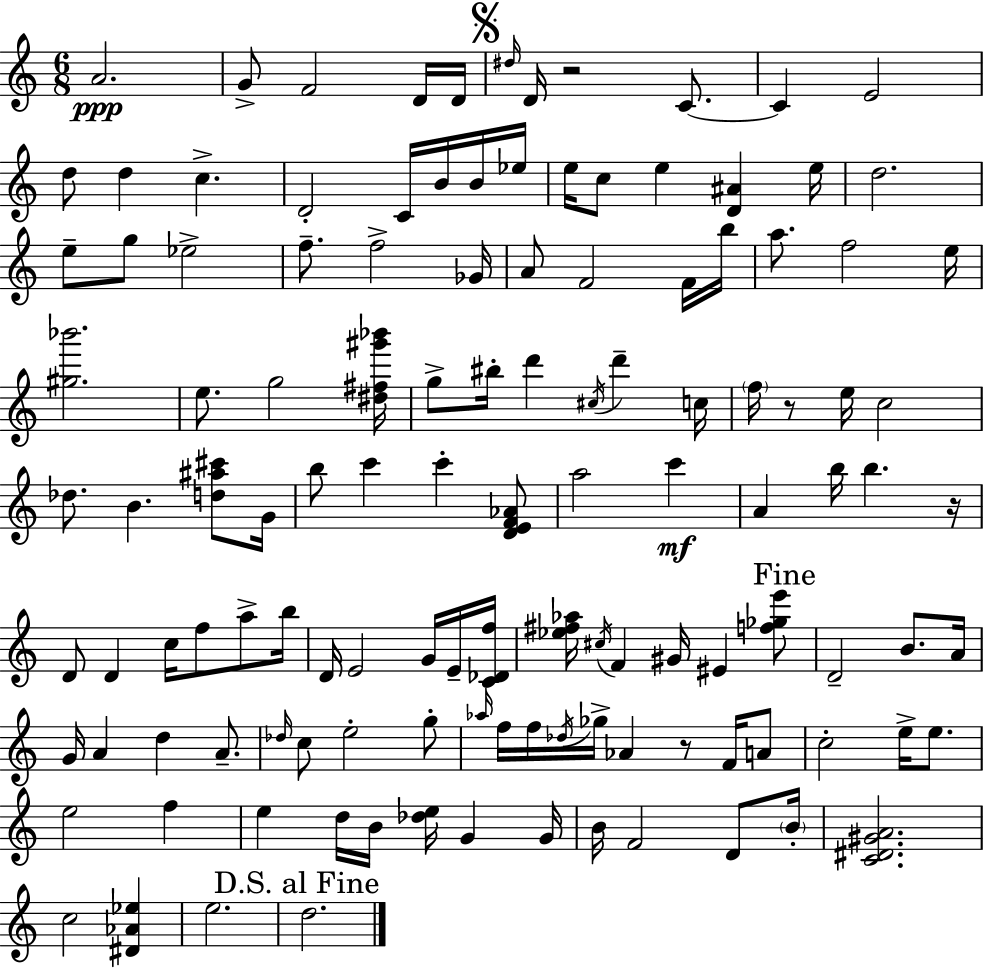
A4/h. G4/e F4/h D4/s D4/s {D#5/s} D4/s R/h C4/e. C4/q E4/h D5/e D5/q C5/q. D4/h C4/s B4/s B4/s Eb5/s E5/s C5/e E5/q [D4,A#4]/q E5/s D5/h. E5/e G5/e Eb5/h F5/e. F5/h Gb4/s A4/e F4/h F4/s B5/s A5/e. F5/h E5/s [G#5,Bb6]/h. E5/e. G5/h [D#5,F#5,G#6,Bb6]/s G5/e B#5/s D6/q {C#5/s} D6/q C5/s F5/s R/e E5/s C5/h Db5/e. B4/q. [D5,A#5,C#6]/e G4/s B5/e C6/q C6/q [D4,E4,F4,Ab4]/e A5/h C6/q A4/q B5/s B5/q. R/s D4/e D4/q C5/s F5/e A5/e B5/s D4/s E4/h G4/s E4/s [C4,Db4,F5]/s [Eb5,F#5,Ab5]/s {C#5/s} F4/q G#4/s E#4/q [F5,Gb5,E6]/e D4/h B4/e. A4/s G4/s A4/q D5/q A4/e. {Db5/s} C5/e E5/h G5/e {Ab5/s} F5/s F5/s {Db5/s} Gb5/s Ab4/q R/e F4/s A4/e C5/h E5/s E5/e. E5/h F5/q E5/q D5/s B4/s [Db5,E5]/s G4/q G4/s B4/s F4/h D4/e B4/s [C4,D#4,G#4,A4]/h. C5/h [D#4,Ab4,Eb5]/q E5/h. D5/h.